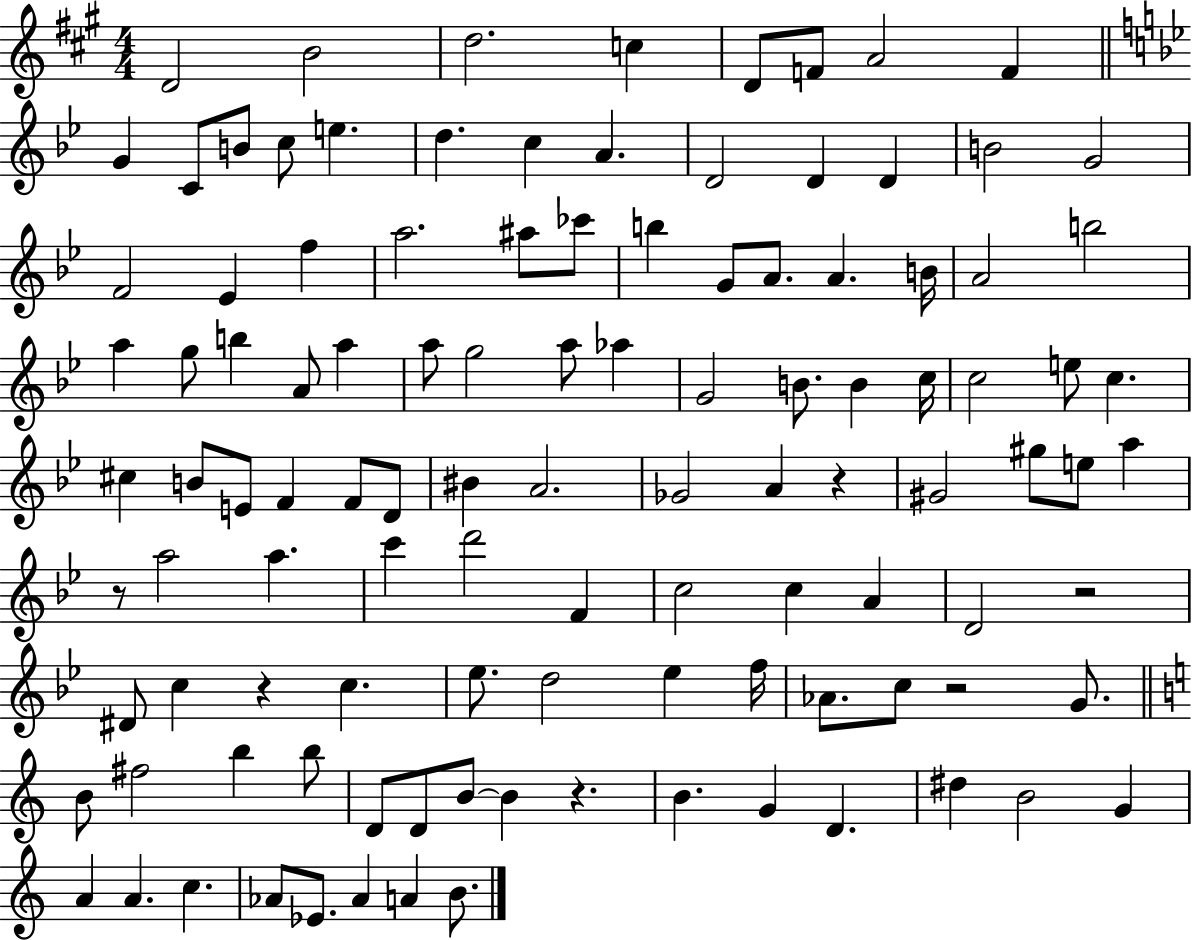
{
  \clef treble
  \numericTimeSignature
  \time 4/4
  \key a \major
  d'2 b'2 | d''2. c''4 | d'8 f'8 a'2 f'4 | \bar "||" \break \key bes \major g'4 c'8 b'8 c''8 e''4. | d''4. c''4 a'4. | d'2 d'4 d'4 | b'2 g'2 | \break f'2 ees'4 f''4 | a''2. ais''8 ces'''8 | b''4 g'8 a'8. a'4. b'16 | a'2 b''2 | \break a''4 g''8 b''4 a'8 a''4 | a''8 g''2 a''8 aes''4 | g'2 b'8. b'4 c''16 | c''2 e''8 c''4. | \break cis''4 b'8 e'8 f'4 f'8 d'8 | bis'4 a'2. | ges'2 a'4 r4 | gis'2 gis''8 e''8 a''4 | \break r8 a''2 a''4. | c'''4 d'''2 f'4 | c''2 c''4 a'4 | d'2 r2 | \break dis'8 c''4 r4 c''4. | ees''8. d''2 ees''4 f''16 | aes'8. c''8 r2 g'8. | \bar "||" \break \key c \major b'8 fis''2 b''4 b''8 | d'8 d'8 b'8~ b'4 r4. | b'4. g'4 d'4. | dis''4 b'2 g'4 | \break a'4 a'4. c''4. | aes'8 ees'8. aes'4 a'4 b'8. | \bar "|."
}